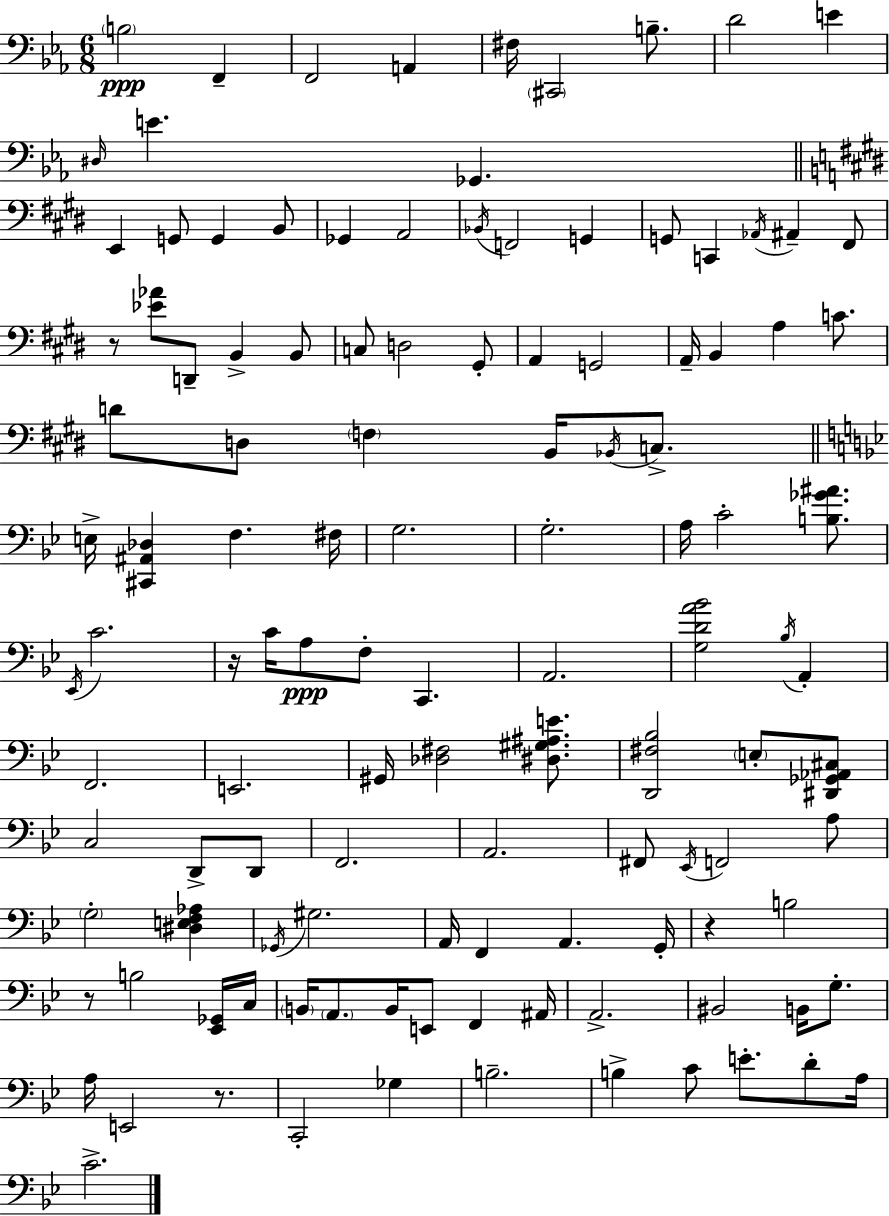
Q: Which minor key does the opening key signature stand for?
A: C minor